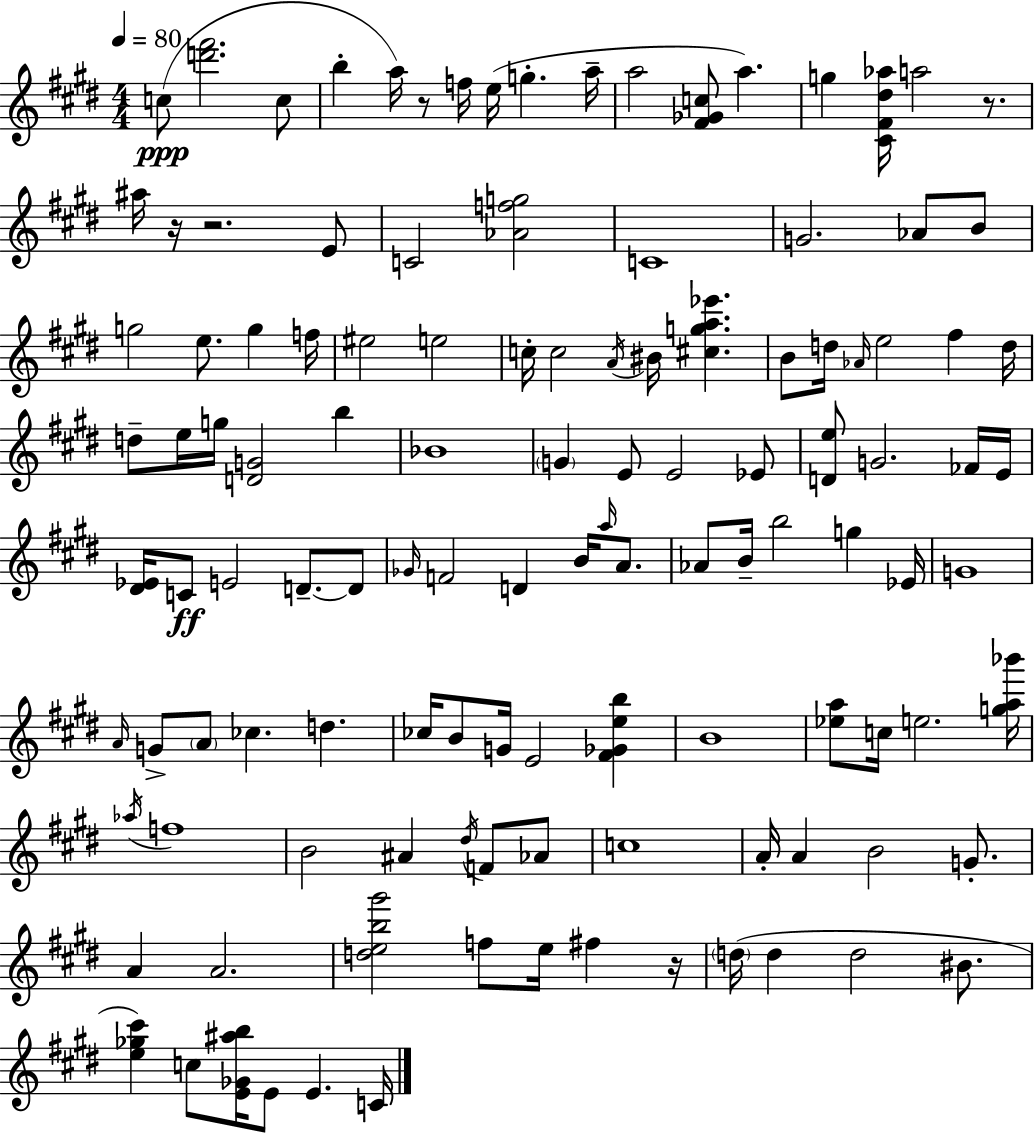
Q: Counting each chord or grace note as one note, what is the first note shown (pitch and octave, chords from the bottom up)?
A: C5